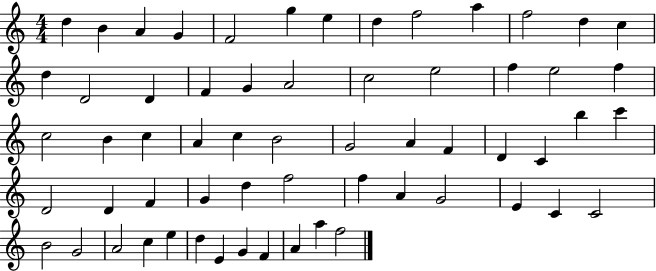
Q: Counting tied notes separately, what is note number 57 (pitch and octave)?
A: G4